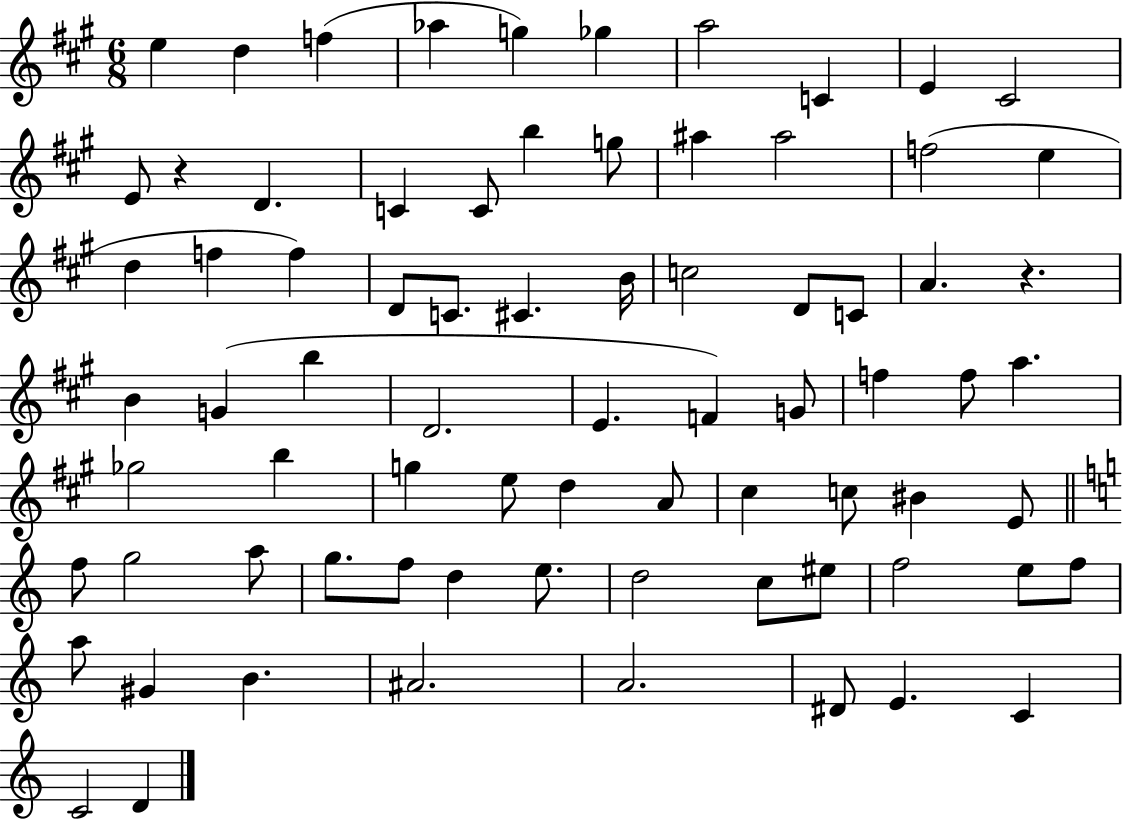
{
  \clef treble
  \numericTimeSignature
  \time 6/8
  \key a \major
  e''4 d''4 f''4( | aes''4 g''4) ges''4 | a''2 c'4 | e'4 cis'2 | \break e'8 r4 d'4. | c'4 c'8 b''4 g''8 | ais''4 ais''2 | f''2( e''4 | \break d''4 f''4 f''4) | d'8 c'8. cis'4. b'16 | c''2 d'8 c'8 | a'4. r4. | \break b'4 g'4( b''4 | d'2. | e'4. f'4) g'8 | f''4 f''8 a''4. | \break ges''2 b''4 | g''4 e''8 d''4 a'8 | cis''4 c''8 bis'4 e'8 | \bar "||" \break \key c \major f''8 g''2 a''8 | g''8. f''8 d''4 e''8. | d''2 c''8 eis''8 | f''2 e''8 f''8 | \break a''8 gis'4 b'4. | ais'2. | a'2. | dis'8 e'4. c'4 | \break c'2 d'4 | \bar "|."
}